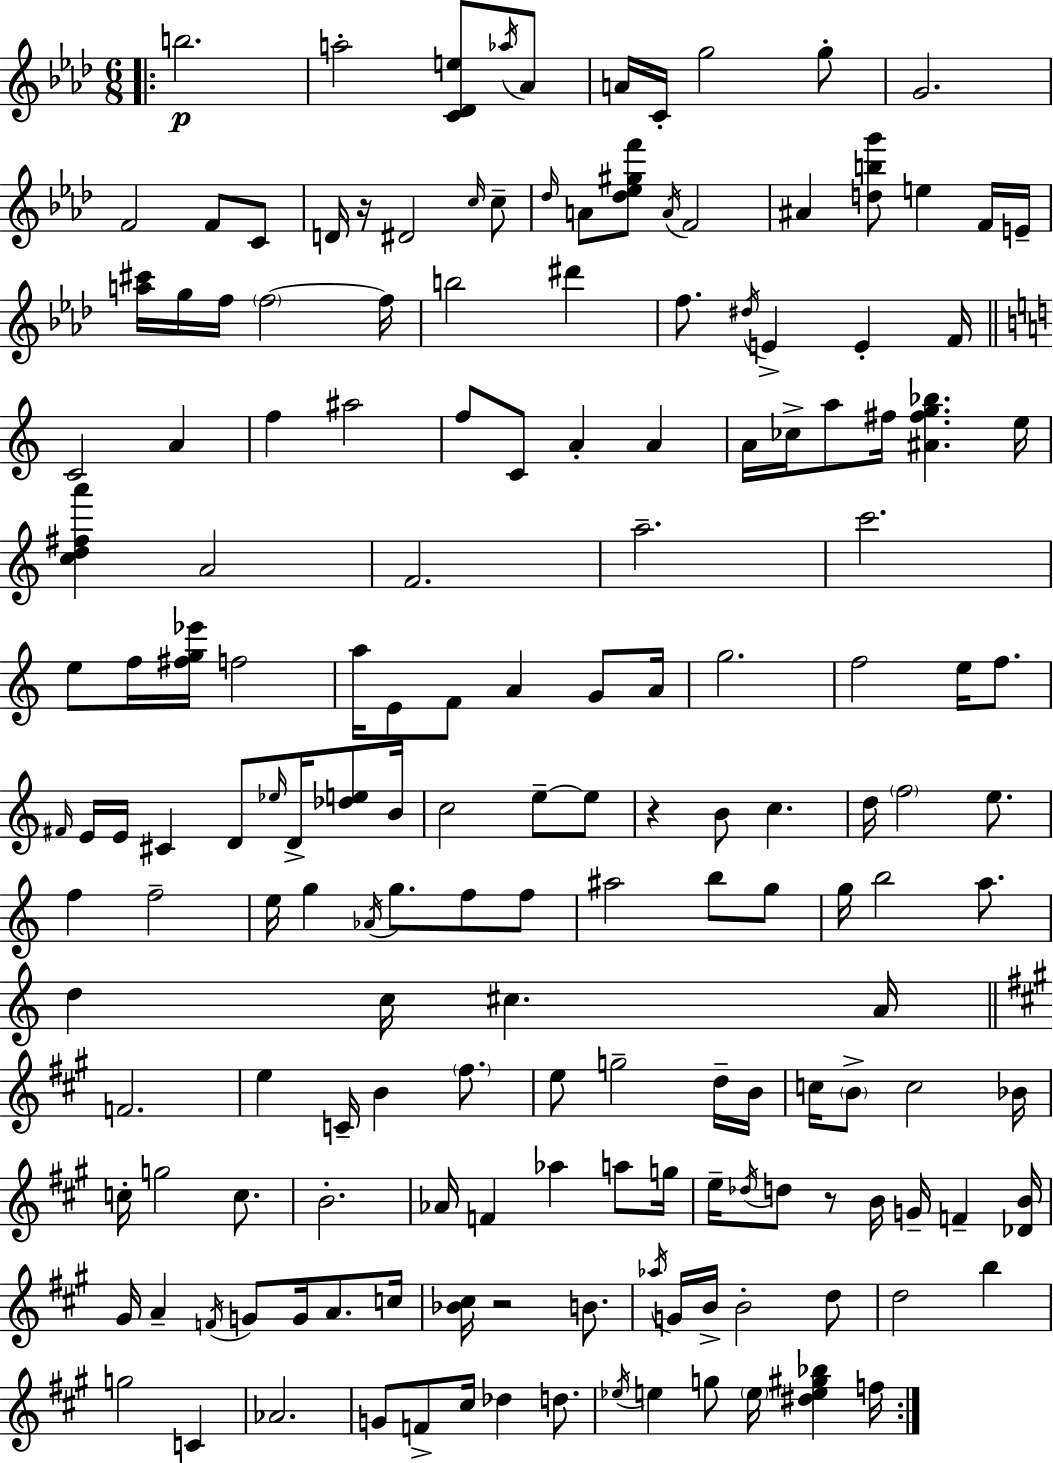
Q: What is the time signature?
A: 6/8